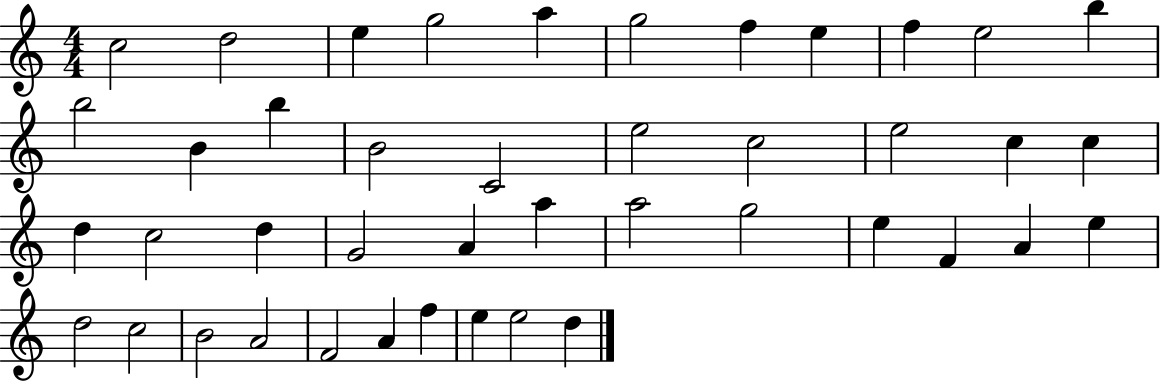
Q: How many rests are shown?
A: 0